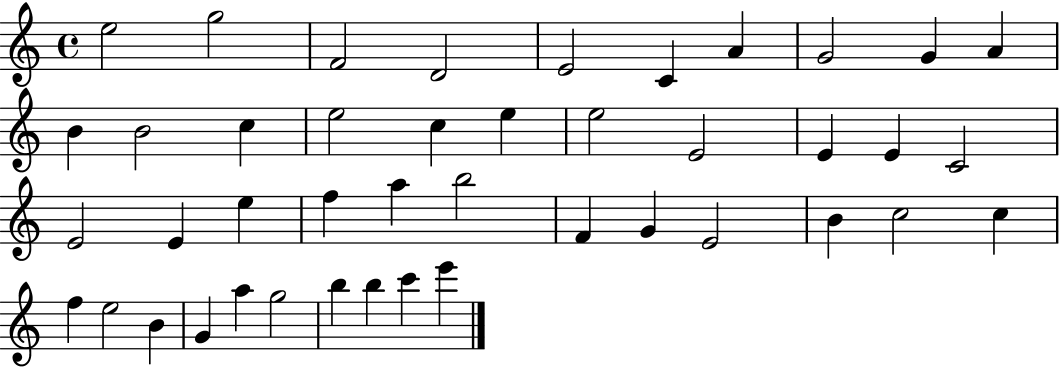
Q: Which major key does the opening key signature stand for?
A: C major